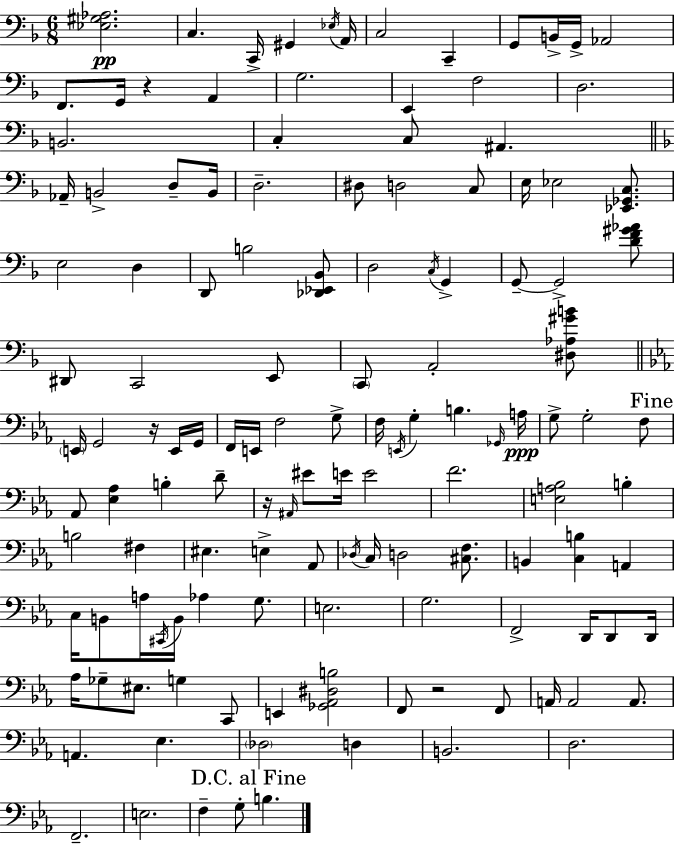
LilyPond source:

{
  \clef bass
  \numericTimeSignature
  \time 6/8
  \key d \minor
  <ees gis aes>2.\pp | c4. c,16-> gis,4 \acciaccatura { ees16 } a,16 | c2 c,4-- | g,8 b,16-> g,16-> aes,2 | \break f,8. g,16 r4 a,4 | g2. | e,4 f2 | d2. | \break b,2. | c4-. c8 ais,4. | \bar "||" \break \key f \major aes,16-- b,2-> d8-- b,16 | d2.-- | dis8 d2 c8 | e16 ees2 <ees, ges, c>8. | \break e2 d4 | d,8 b2 <des, ees, bes,>8 | d2 \acciaccatura { c16 } g,4-> | g,8--~ g,2-> <d' f' gis' aes'>8 | \break dis,8 c,2 e,8 | \parenthesize c,8 a,2-. <dis aes gis' b'>8 | \bar "||" \break \key ees \major \parenthesize e,16 g,2 r16 e,16 g,16 | f,16 e,16 f2 g8-> | f16 \acciaccatura { e,16 } g4-. b4. \grace { ges,16 }\ppp a16 | g8-> g2-. f8 | \break \once \override Score.RehearsalMark.break-visibility = #begin-of-line-invisible \once \override Score.RehearsalMark.self-alignment-X = #RIGHT \mark "Fine" aes,8 <ees aes>4 b4-. d'8-- | r16 \grace { ais,16 } eis'8 e'16 e'2 | f'2. | <e a bes>2 b4-. | \break b2 fis4 | eis4. e4-> aes,8 | \acciaccatura { des16 } c16 d2 <cis f>8. | b,4 <c b>4 a,4 | \break c16 b,8 a16 \acciaccatura { cis,16 } b,16 aes4 g8. | e2. | g2. | f,2-> d,16 d,8 d,16 | \break aes16 ges8-- eis8. g4 c,8 | e,4 <ges, aes, dis b>2 | f,8 r2 f,8 | a,16 a,2 a,8. | \break a,4. ees4. | \parenthesize des2 d4 | b,2. | d2. | \break f,2.-- | e2. | f4-- g8-. b4. | \once \override Score.RehearsalMark.break-visibility = #begin-of-line-invisible \once \override Score.RehearsalMark.self-alignment-X = #RIGHT \mark "D.C. al Fine" \bar "|."
}